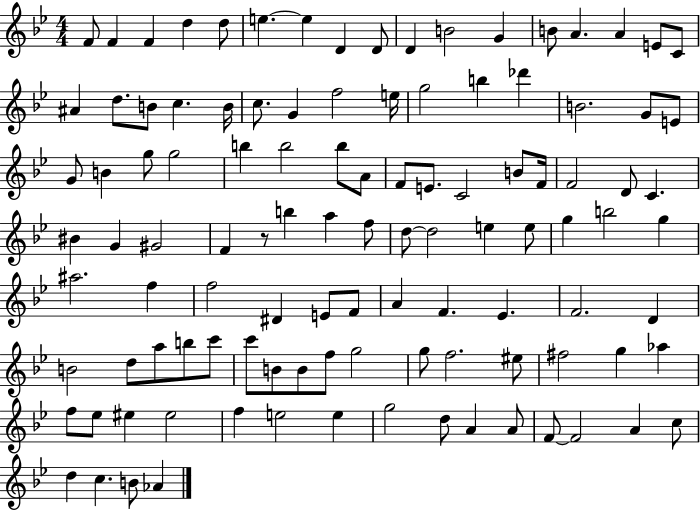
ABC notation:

X:1
T:
M:4/4
L:1/8
K:Bb
F F2 F2 d2 d | =e3- =e2 D2 D | D2 =B4 G2 | =B A3 A2 =E C |
^A2 d3/2 =B c3 =B/2 | c3/2 G2 f4 =e/2 | g4 =b2 _d'2 | =B6 G =E |
G =B2 g g4 | =b2 =b4 =b A | F =E3/2 C4 =B F/2 | F4 D C3 |
^B2 G2 ^G4 | F2 z =b2 a2 f | d- d4 =e2 =e | g2 =b4 g2 |
^a6 f2 | f4 ^D2 =E F | A2 F3 E3 | F6 D2 |
=B4 d a =b c' | c' =B =B f g4 | g f6 ^e | ^f4 g2 _a2 |
f e ^e2 ^e4 | f2 =e4 =e2 | g4 d A2 A | F- F4 A2 c |
d2 c3 =B _A2 |]